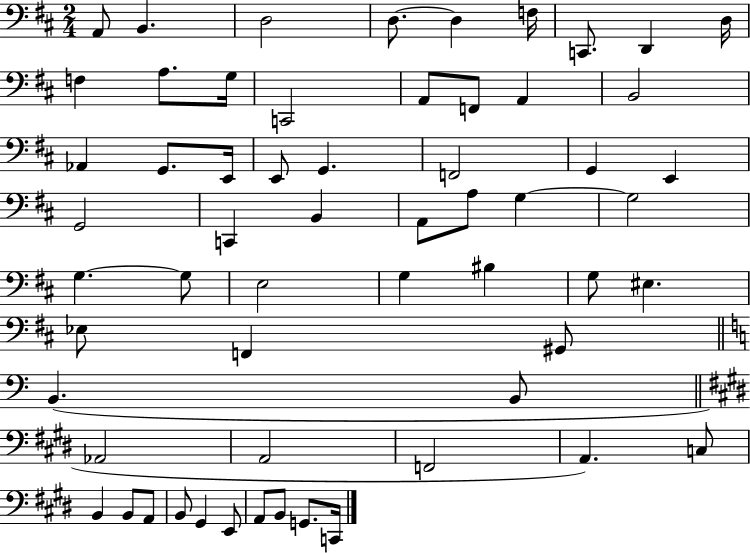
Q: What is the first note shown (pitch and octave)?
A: A2